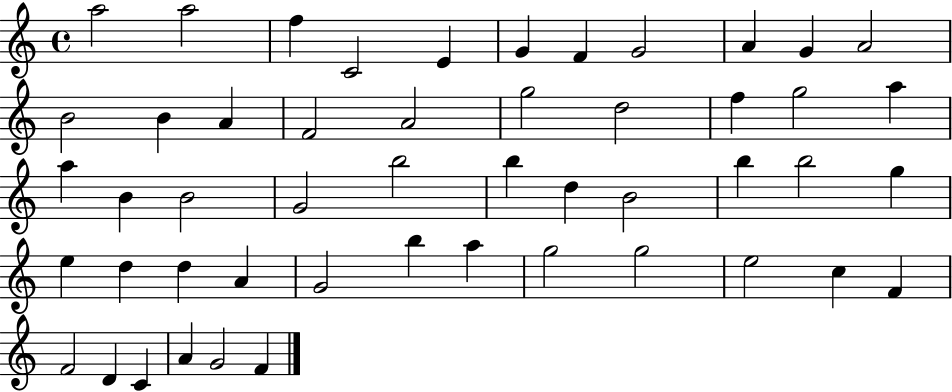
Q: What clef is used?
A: treble